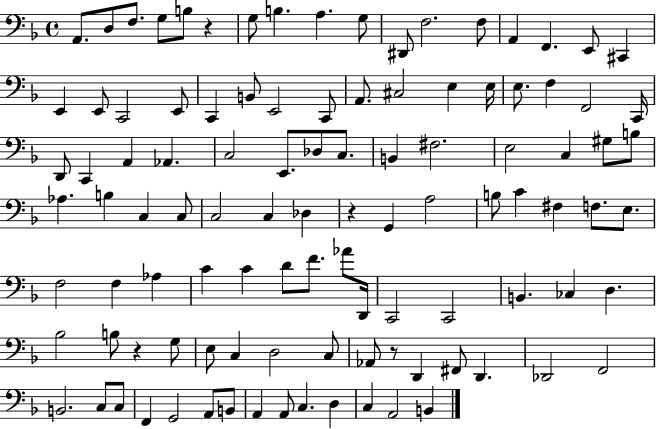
X:1
T:
M:C
L:1/8
K:F clef=bass
A,,3/2 D, F,3/2 G, =B, z2 | G, =B,3 A,3 G, | ^D,, F,6 F, | A,,2 F,,3 E,, ^C,,2 |
E,,2 E,, C,,4 E,, | C,,2 =B,, E,,4 C,, | A,,3/2 ^C,4 E,2 E,/2 | E,3/2 F,2 F,,4 C,,/2 |
D,, C,,2 A,,2 _A,,3 | C,4 E,,3/2 _D, C,3/2 | =B,,2 ^F,6 | E,4 C,2 ^G, =B, |
_A,3 =B,2 C,2 C, | C,4 C,2 _D,2 | z2 G,,2 A,4 | =B, C2 ^F,2 =F,3/2 E,3/2 |
F,4 F,2 _A,2 | C2 C2 D F3/2 _A D,,/2 | C,,4 C,,4 | =B,,3 _C,2 D,3 |
B,4 =B, z2 G, | E, C,2 D,4 C, | _A,, z D,,2 ^F,, D,,3 | _D,,4 F,,4 |
=B,,6 C, C, | F,,2 G,,4 A,, =B,, | A,,2 A,, C,3 D,2 | C,2 A,,4 =B,,2 |]